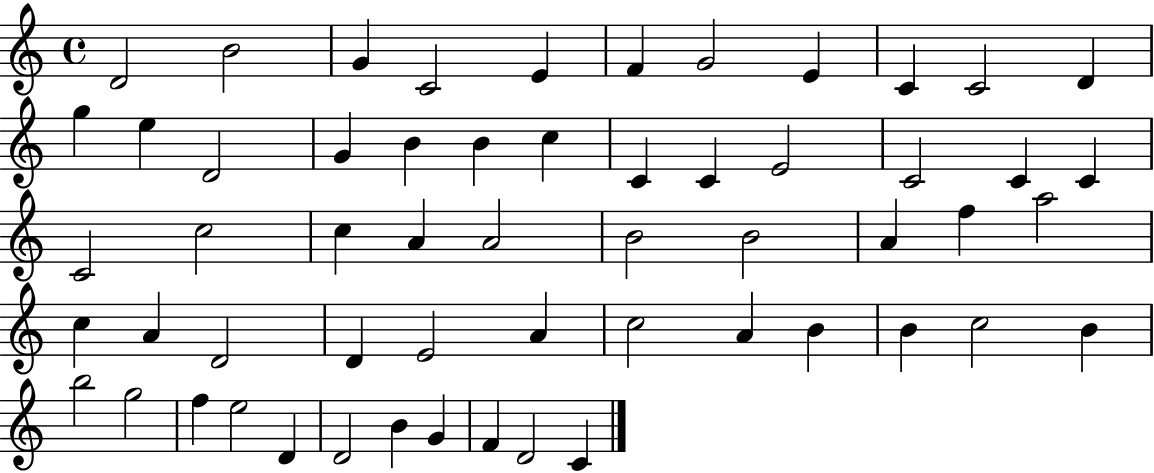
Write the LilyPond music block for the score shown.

{
  \clef treble
  \time 4/4
  \defaultTimeSignature
  \key c \major
  d'2 b'2 | g'4 c'2 e'4 | f'4 g'2 e'4 | c'4 c'2 d'4 | \break g''4 e''4 d'2 | g'4 b'4 b'4 c''4 | c'4 c'4 e'2 | c'2 c'4 c'4 | \break c'2 c''2 | c''4 a'4 a'2 | b'2 b'2 | a'4 f''4 a''2 | \break c''4 a'4 d'2 | d'4 e'2 a'4 | c''2 a'4 b'4 | b'4 c''2 b'4 | \break b''2 g''2 | f''4 e''2 d'4 | d'2 b'4 g'4 | f'4 d'2 c'4 | \break \bar "|."
}